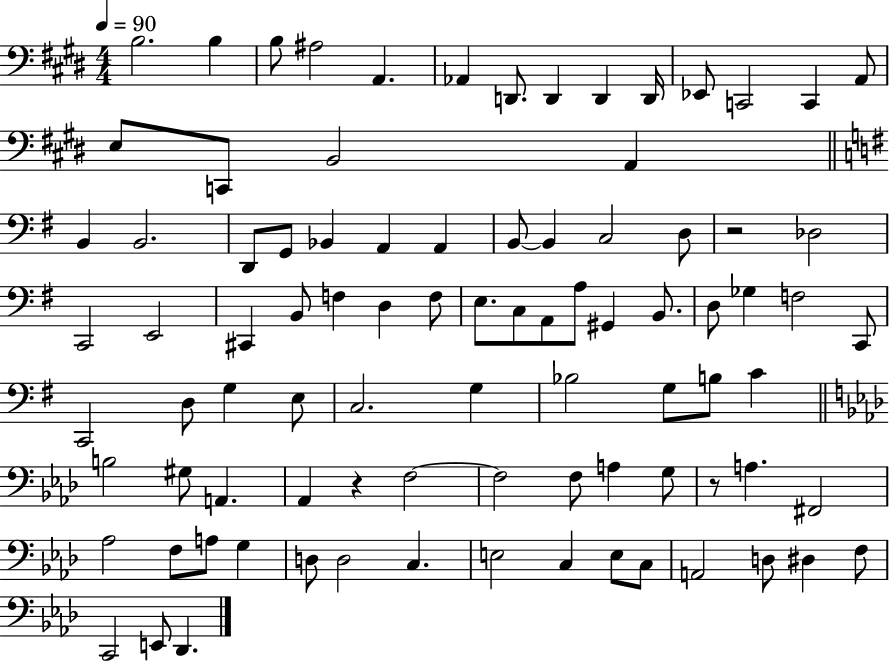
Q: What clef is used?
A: bass